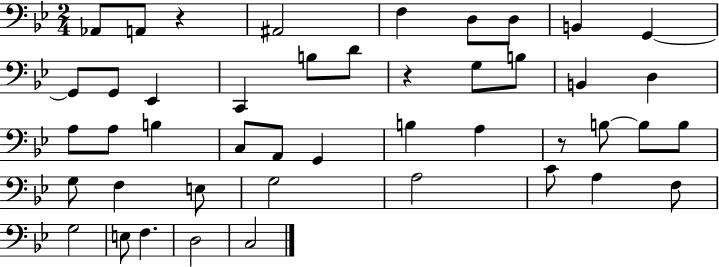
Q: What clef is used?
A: bass